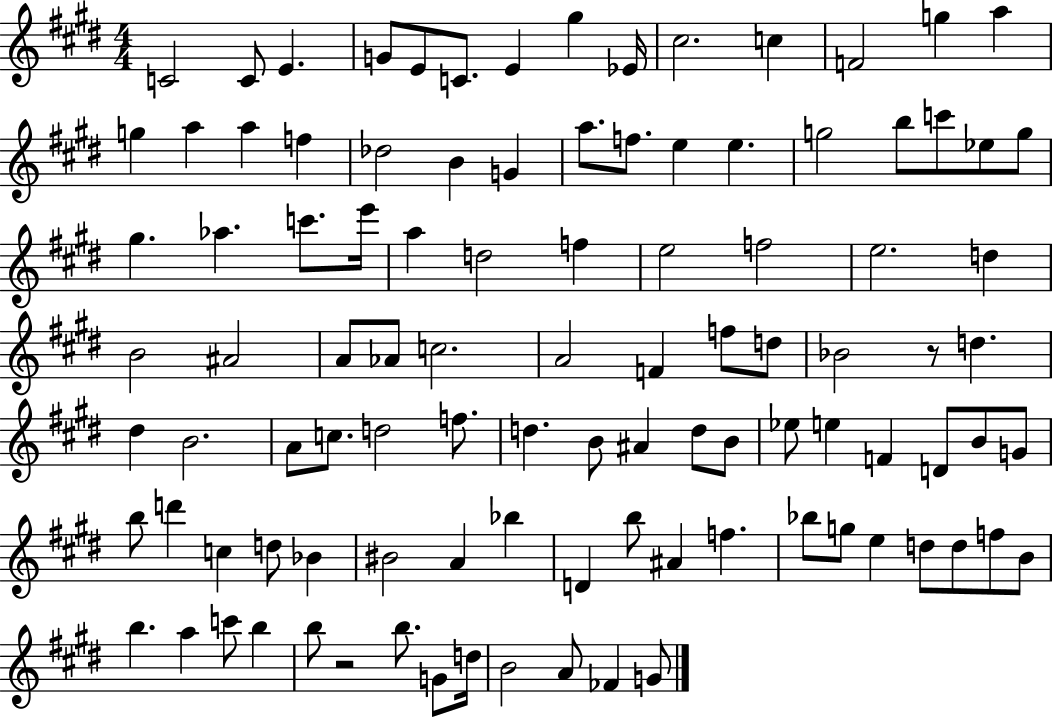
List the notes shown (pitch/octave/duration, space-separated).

C4/h C4/e E4/q. G4/e E4/e C4/e. E4/q G#5/q Eb4/s C#5/h. C5/q F4/h G5/q A5/q G5/q A5/q A5/q F5/q Db5/h B4/q G4/q A5/e. F5/e. E5/q E5/q. G5/h B5/e C6/e Eb5/e G5/e G#5/q. Ab5/q. C6/e. E6/s A5/q D5/h F5/q E5/h F5/h E5/h. D5/q B4/h A#4/h A4/e Ab4/e C5/h. A4/h F4/q F5/e D5/e Bb4/h R/e D5/q. D#5/q B4/h. A4/e C5/e. D5/h F5/e. D5/q. B4/e A#4/q D5/e B4/e Eb5/e E5/q F4/q D4/e B4/e G4/e B5/e D6/q C5/q D5/e Bb4/q B#4/h A4/q Bb5/q D4/q B5/e A#4/q F5/q. Bb5/e G5/e E5/q D5/e D5/e F5/e B4/e B5/q. A5/q C6/e B5/q B5/e R/h B5/e. G4/e D5/s B4/h A4/e Fb4/q G4/e